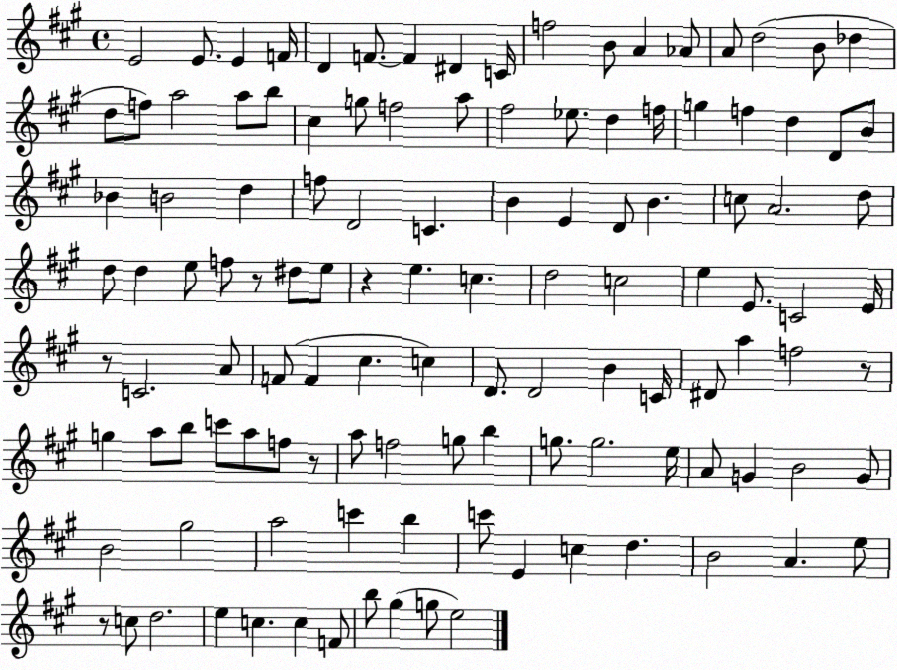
X:1
T:
M:C
L:1/8
K:A
E4 E3/2 E2 =F/2 | D2 =F3/2- =F2 ^D2 =C/2 | =f4 B A2 _A | A (d4 B _d2 |
d =f) a4 a b | c2 =g =f4 a | f4 _e3/2 d2 =f/2 | =g2 =f2 d2 D B |
_B2 =B4 d2 | =f D4 =C3 | B2 E2 D B3 | =c A6 d |
d d2 e =f z ^d e | z2 e3 =c3 | d4 =c4 | e2 E3/2 =C4 E/2 |
z =C6 A | (=F =F2 c3 =c2) | D3/2 D4 B2 =C/2 | ^D a2 =f4 z |
=g2 a b =c' a =f z | a =f4 =g b2 | =g3/2 =g6 e/2 | A =G2 B4 =G |
B4 g4 | a4 =c'2 b2 | =c' E2 =c2 d3 | B4 A3 e |
z =c d6 | e2 =c3 =c2 =F | b (g2 =g e4) |]